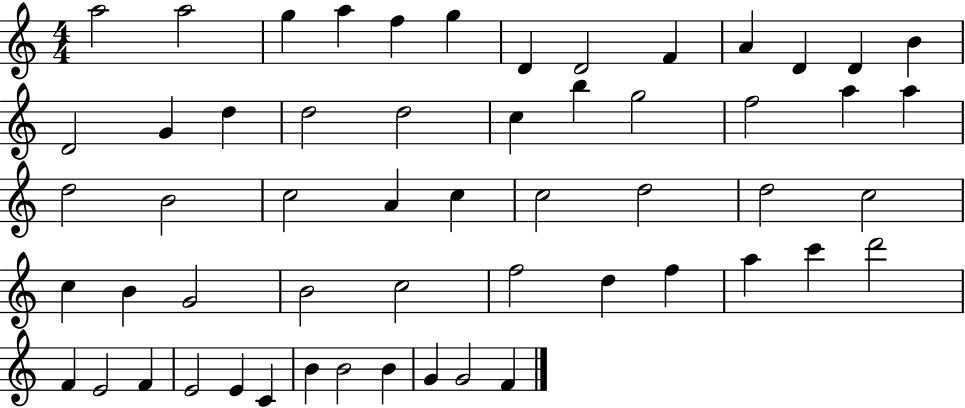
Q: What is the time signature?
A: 4/4